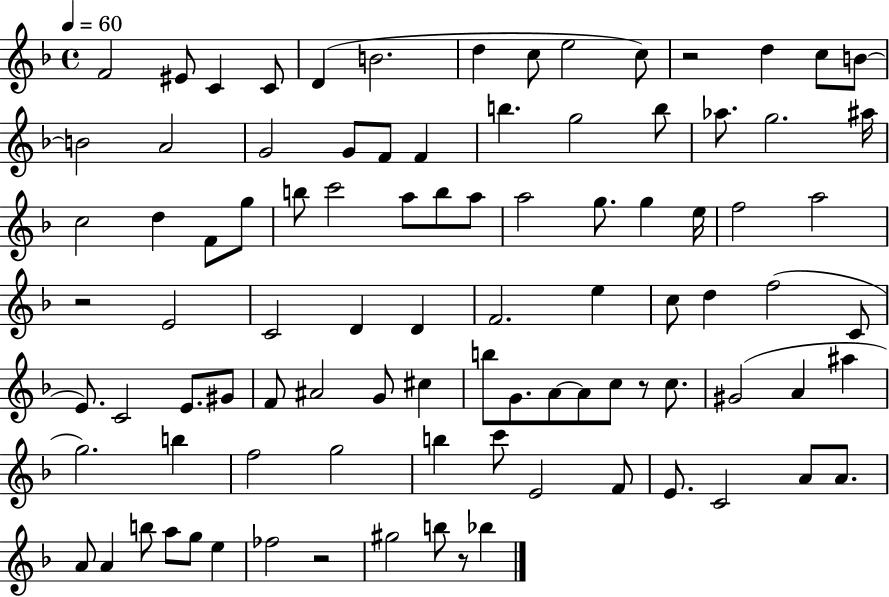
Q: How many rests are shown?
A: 5